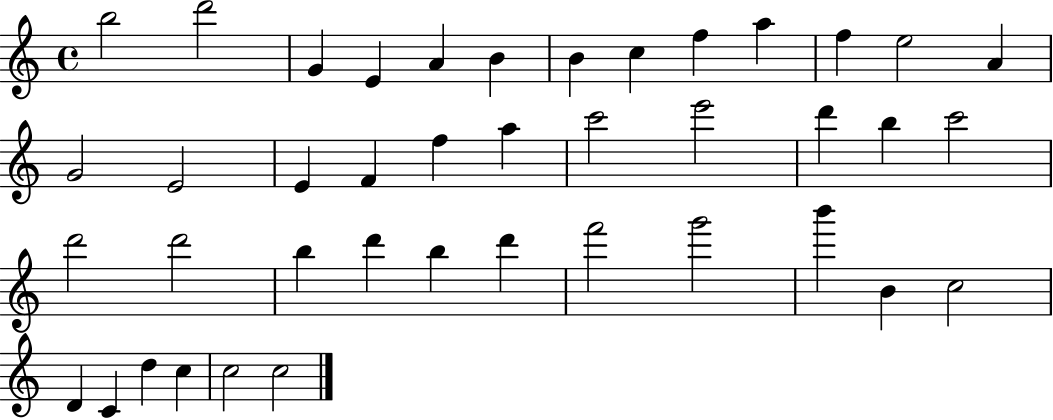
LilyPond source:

{
  \clef treble
  \time 4/4
  \defaultTimeSignature
  \key c \major
  b''2 d'''2 | g'4 e'4 a'4 b'4 | b'4 c''4 f''4 a''4 | f''4 e''2 a'4 | \break g'2 e'2 | e'4 f'4 f''4 a''4 | c'''2 e'''2 | d'''4 b''4 c'''2 | \break d'''2 d'''2 | b''4 d'''4 b''4 d'''4 | f'''2 g'''2 | b'''4 b'4 c''2 | \break d'4 c'4 d''4 c''4 | c''2 c''2 | \bar "|."
}